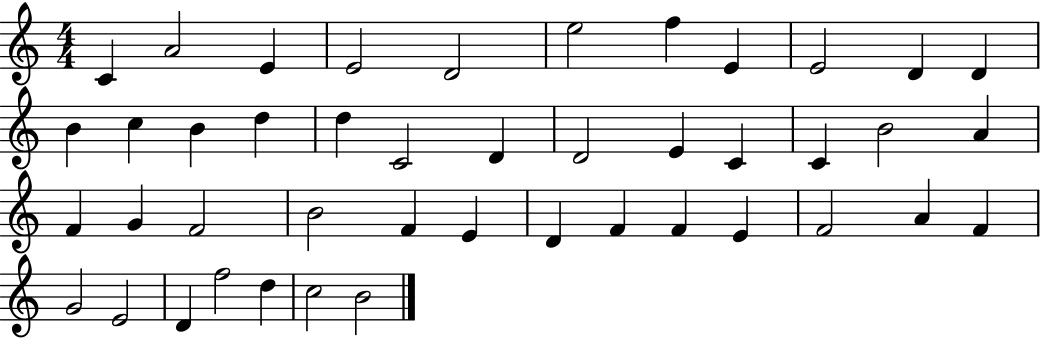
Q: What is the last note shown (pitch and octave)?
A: B4